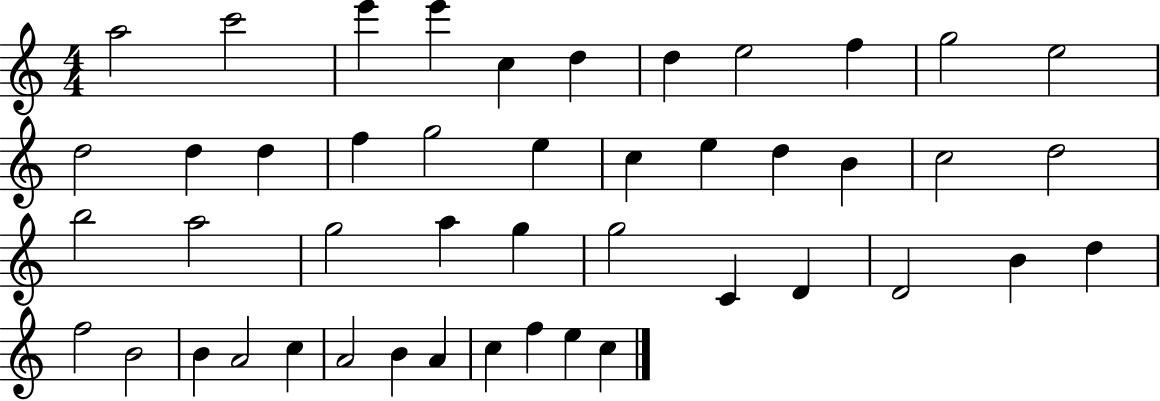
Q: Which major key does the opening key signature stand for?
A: C major